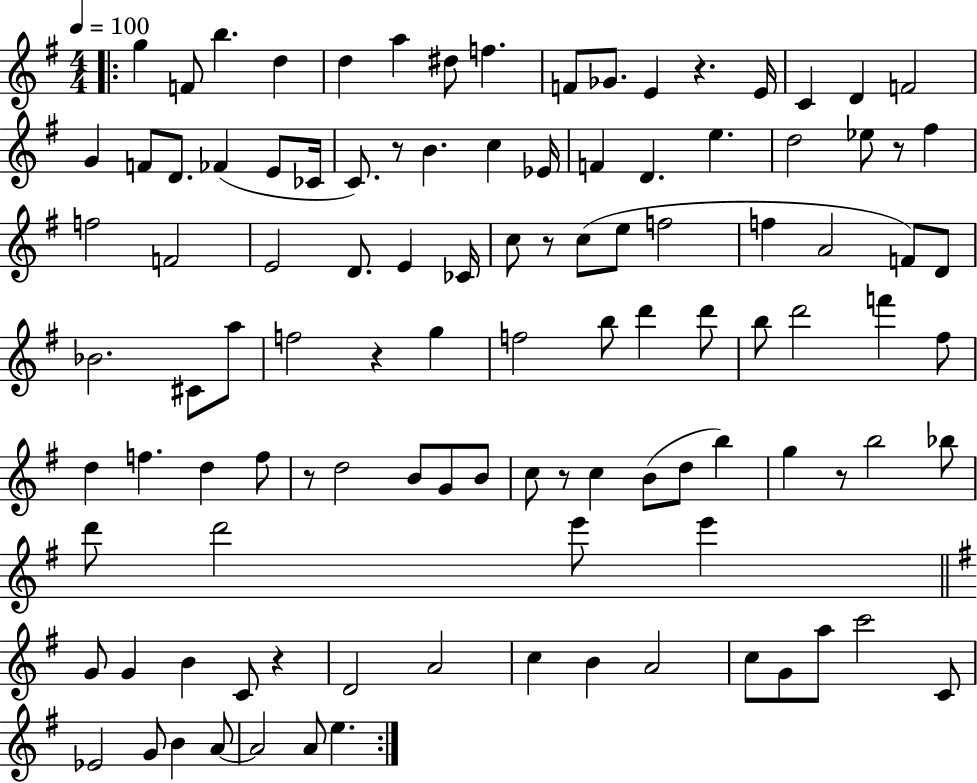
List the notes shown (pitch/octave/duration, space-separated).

G5/q F4/e B5/q. D5/q D5/q A5/q D#5/e F5/q. F4/e Gb4/e. E4/q R/q. E4/s C4/q D4/q F4/h G4/q F4/e D4/e. Fb4/q E4/e Cb4/s C4/e. R/e B4/q. C5/q Eb4/s F4/q D4/q. E5/q. D5/h Eb5/e R/e F#5/q F5/h F4/h E4/h D4/e. E4/q Cb4/s C5/e R/e C5/e E5/e F5/h F5/q A4/h F4/e D4/e Bb4/h. C#4/e A5/e F5/h R/q G5/q F5/h B5/e D6/q D6/e B5/e D6/h F6/q F#5/e D5/q F5/q. D5/q F5/e R/e D5/h B4/e G4/e B4/e C5/e R/e C5/q B4/e D5/e B5/q G5/q R/e B5/h Bb5/e D6/e D6/h E6/e E6/q G4/e G4/q B4/q C4/e R/q D4/h A4/h C5/q B4/q A4/h C5/e G4/e A5/e C6/h C4/e Eb4/h G4/e B4/q A4/e A4/h A4/e E5/q.